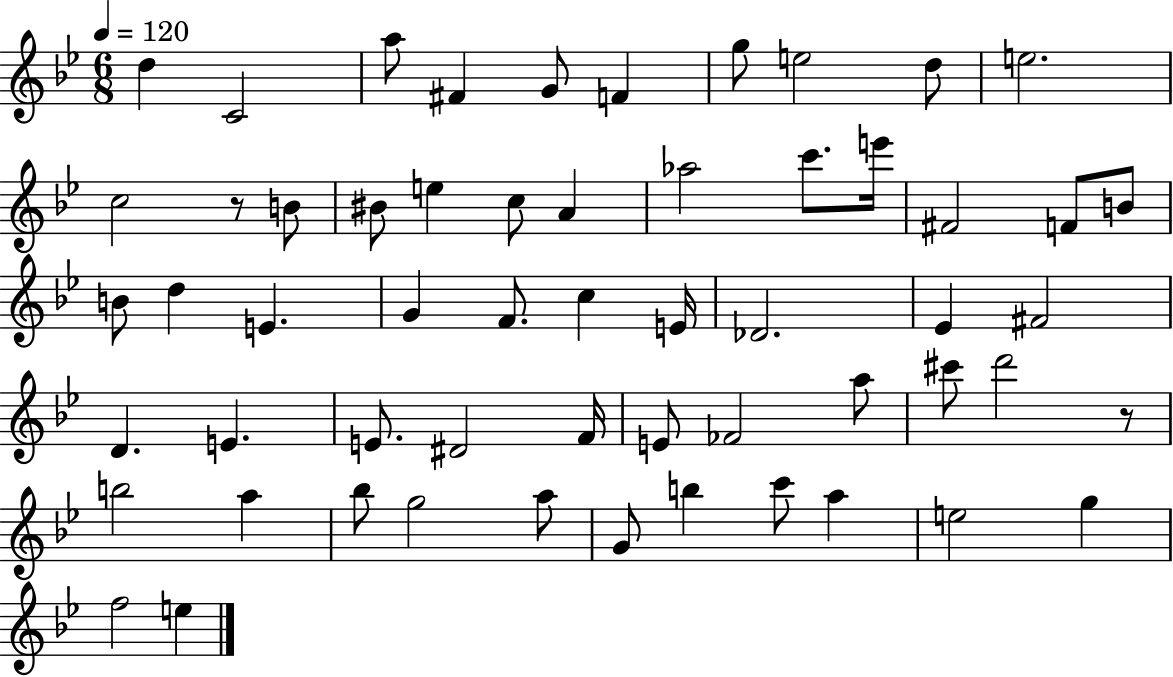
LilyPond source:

{
  \clef treble
  \numericTimeSignature
  \time 6/8
  \key bes \major
  \tempo 4 = 120
  d''4 c'2 | a''8 fis'4 g'8 f'4 | g''8 e''2 d''8 | e''2. | \break c''2 r8 b'8 | bis'8 e''4 c''8 a'4 | aes''2 c'''8. e'''16 | fis'2 f'8 b'8 | \break b'8 d''4 e'4. | g'4 f'8. c''4 e'16 | des'2. | ees'4 fis'2 | \break d'4. e'4. | e'8. dis'2 f'16 | e'8 fes'2 a''8 | cis'''8 d'''2 r8 | \break b''2 a''4 | bes''8 g''2 a''8 | g'8 b''4 c'''8 a''4 | e''2 g''4 | \break f''2 e''4 | \bar "|."
}